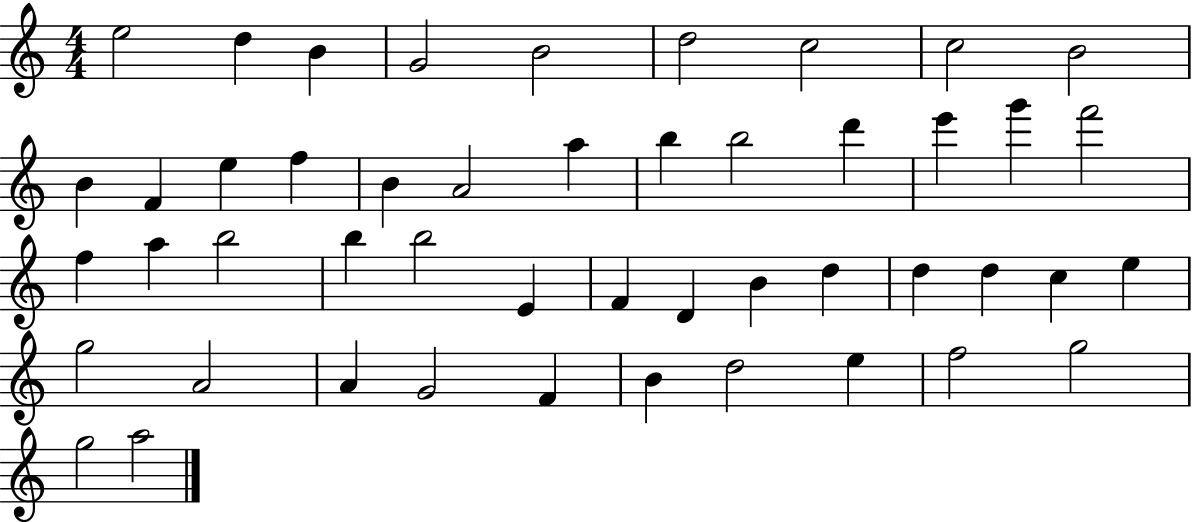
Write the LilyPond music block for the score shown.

{
  \clef treble
  \numericTimeSignature
  \time 4/4
  \key c \major
  e''2 d''4 b'4 | g'2 b'2 | d''2 c''2 | c''2 b'2 | \break b'4 f'4 e''4 f''4 | b'4 a'2 a''4 | b''4 b''2 d'''4 | e'''4 g'''4 f'''2 | \break f''4 a''4 b''2 | b''4 b''2 e'4 | f'4 d'4 b'4 d''4 | d''4 d''4 c''4 e''4 | \break g''2 a'2 | a'4 g'2 f'4 | b'4 d''2 e''4 | f''2 g''2 | \break g''2 a''2 | \bar "|."
}